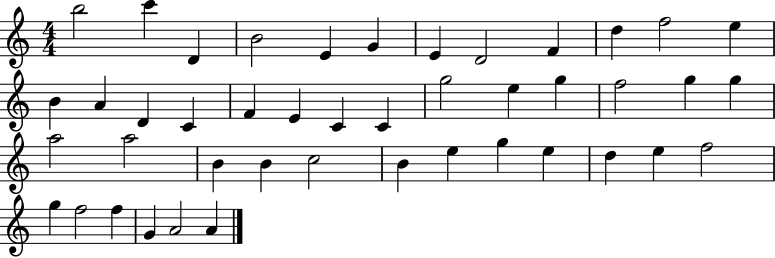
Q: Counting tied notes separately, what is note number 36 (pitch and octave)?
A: D5